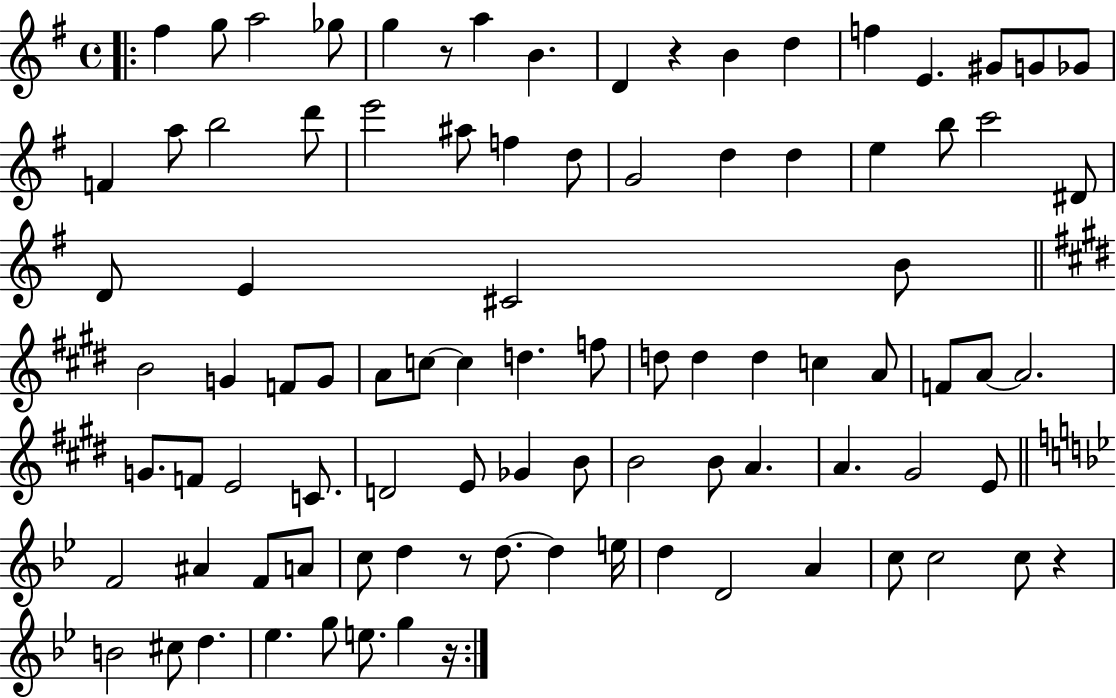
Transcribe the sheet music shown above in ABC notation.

X:1
T:
M:C
L:1/8
K:G
|: f2 g a4 _g | g2 z a2 B3 | D2 z2 B2 d2 | =f2 E3 ^G =G _G |
=F2 a b4 d' | e'4 ^a =f2 d | G4 d2 d2 | e2 b c'4 ^D |
D E2 ^C4 B ||
K:E
B4 =G2 =F =G | A =c- =c2 =d3 =f | =d =d2 =d2 =c2 A | =F A- A6 |
=G3/2 =F E4 =C3/2 | =D4 E _G2 B | B4 B A3 | A3 G4 E ||
K:Bb
F4 ^A2 F =A | c d2 z d3/2- d2 =e/2 | d2 D4 A2 | c c4 c z2 |
=B4 ^c d3 | e3 g =e3/2 g2 z/2 :|